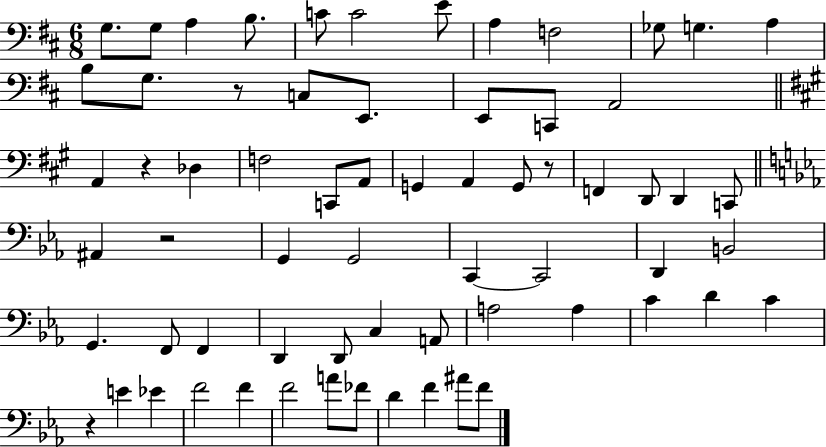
X:1
T:
M:6/8
L:1/8
K:D clef=bass
G,3/2 G, A,2 B,3/2 | =C =C4 E | A,2 =F,4 | _G, =G,3 A,2 |
B, G,3/2 z =C, E,,3/2 | E,, =C,, A,,4 ||
K:A clef=bass
A,,2 z2 _D,2 | =F,4 =C,, A,, | =G,,2 A,,2 =G,, z | =F,,2 D,, D,,2 =C,, ||
K:Cm clef=bass
^A,,2 z4 | G,,2 G,,4 | C,,2- C,,4 | D,,2 =B,,4 |
G,,3 F,, F,,2 | D,,2 D,, C,2 =A,, | =A,4 =A,2 | C2 D2 C2 |
z2 =E2 _E2 | F4 F2 | F4 =A _F | D2 F2 ^A F |]